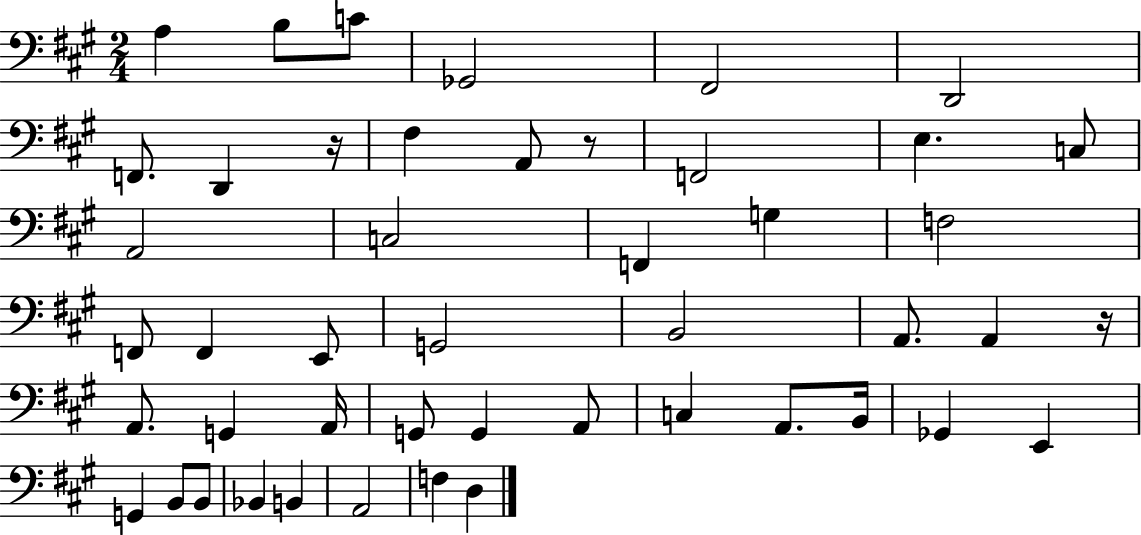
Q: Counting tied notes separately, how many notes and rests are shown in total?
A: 47